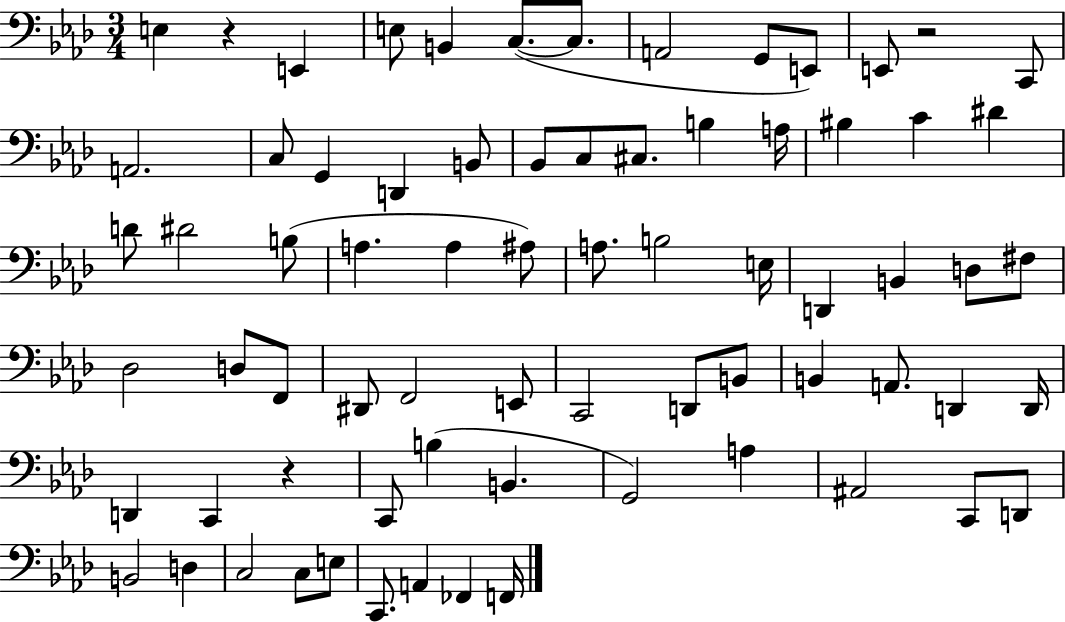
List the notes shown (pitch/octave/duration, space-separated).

E3/q R/q E2/q E3/e B2/q C3/e. C3/e. A2/h G2/e E2/e E2/e R/h C2/e A2/h. C3/e G2/q D2/q B2/e Bb2/e C3/e C#3/e. B3/q A3/s B#3/q C4/q D#4/q D4/e D#4/h B3/e A3/q. A3/q A#3/e A3/e. B3/h E3/s D2/q B2/q D3/e F#3/e Db3/h D3/e F2/e D#2/e F2/h E2/e C2/h D2/e B2/e B2/q A2/e. D2/q D2/s D2/q C2/q R/q C2/e B3/q B2/q. G2/h A3/q A#2/h C2/e D2/e B2/h D3/q C3/h C3/e E3/e C2/e. A2/q Fb2/q F2/s